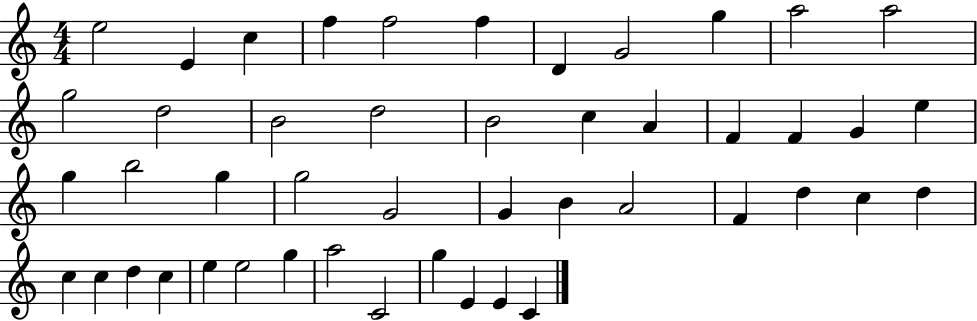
E5/h E4/q C5/q F5/q F5/h F5/q D4/q G4/h G5/q A5/h A5/h G5/h D5/h B4/h D5/h B4/h C5/q A4/q F4/q F4/q G4/q E5/q G5/q B5/h G5/q G5/h G4/h G4/q B4/q A4/h F4/q D5/q C5/q D5/q C5/q C5/q D5/q C5/q E5/q E5/h G5/q A5/h C4/h G5/q E4/q E4/q C4/q